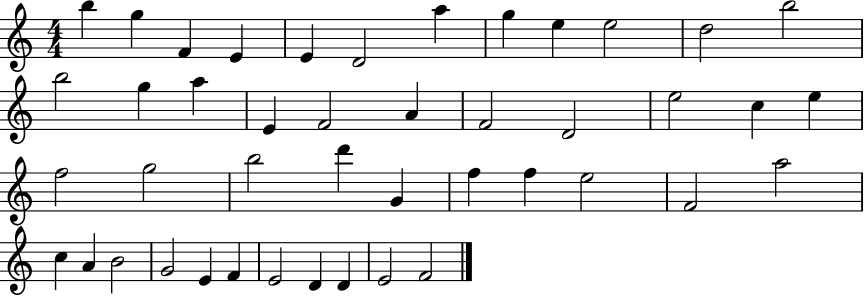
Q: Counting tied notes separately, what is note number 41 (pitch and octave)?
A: D4